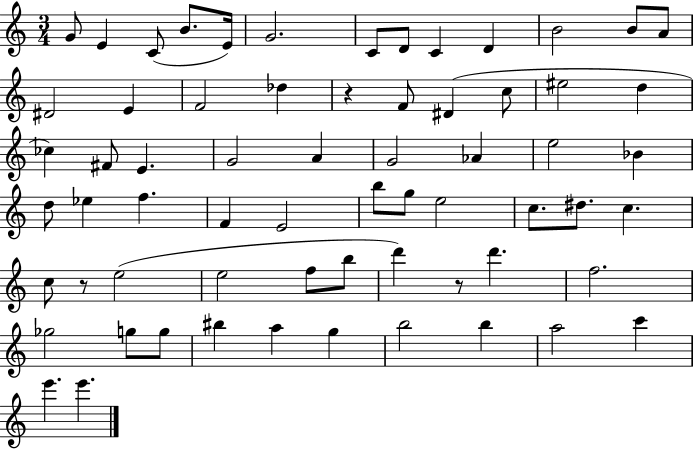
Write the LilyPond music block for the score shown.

{
  \clef treble
  \numericTimeSignature
  \time 3/4
  \key c \major
  g'8 e'4 c'8( b'8. e'16) | g'2. | c'8 d'8 c'4 d'4 | b'2 b'8 a'8 | \break dis'2 e'4 | f'2 des''4 | r4 f'8 dis'4( c''8 | eis''2 d''4 | \break ces''4) fis'8 e'4. | g'2 a'4 | g'2 aes'4 | e''2 bes'4 | \break d''8 ees''4 f''4. | f'4 e'2 | b''8 g''8 e''2 | c''8. dis''8. c''4. | \break c''8 r8 e''2( | e''2 f''8 b''8 | d'''4) r8 d'''4. | f''2. | \break ges''2 g''8 g''8 | bis''4 a''4 g''4 | b''2 b''4 | a''2 c'''4 | \break e'''4. e'''4. | \bar "|."
}